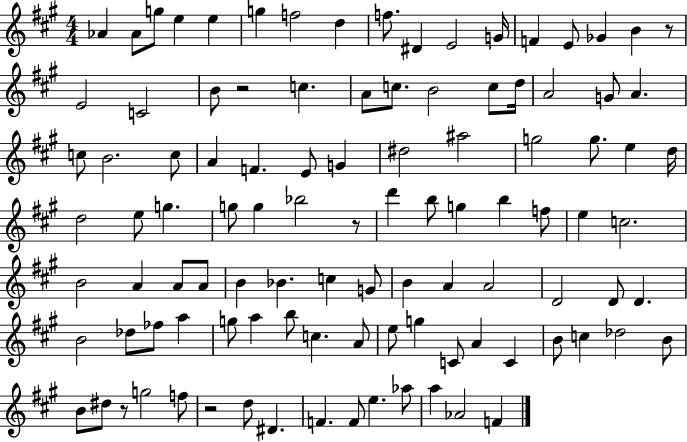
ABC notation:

X:1
T:
M:4/4
L:1/8
K:A
_A2 _A =g e2 e2 | =g2 =f4 d2 | =f3/2 ^D2 E4 =G/2 | =F2 E _G2 B2 z |
E4 =C4 | B z4 =c3 | A =c3/2 B4 =c d/2 | A4 =G A3 |
=c B6 =c | A2 =F3 E =G2 | ^d4 ^a4 | =g4 =g3/2 e2 d/2 |
d4 e =g3 | =g =g2 _b4 z | d'2 b =g2 b2 =f | e2 =c6 |
B4 A2 A A | B2 _B3 =c2 =G | B2 A2 A4 | D4 D D3 |
B4 _d _f a2 | =g a2 b =c3 A | e =g2 =C A2 =C2 | B =c2 _d4 B |
B ^d z =g4 =f | z4 d ^D3 | =F3 =F e3 _a | a2 _A4 =F2 |]